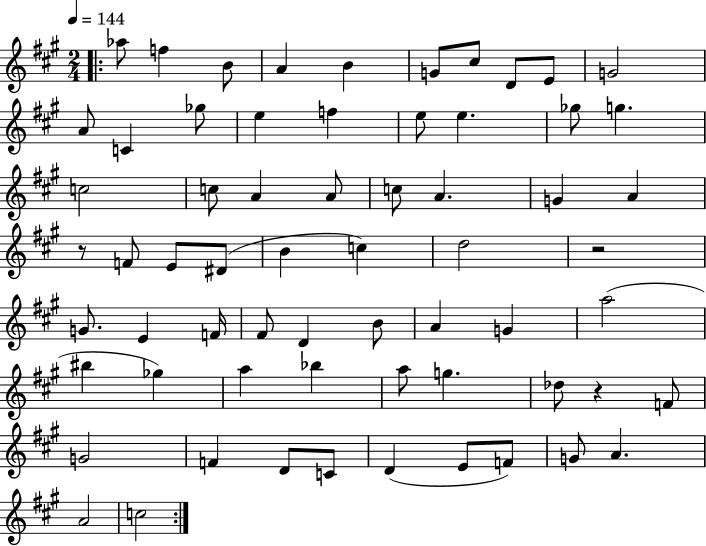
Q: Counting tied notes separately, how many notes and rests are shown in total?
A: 64